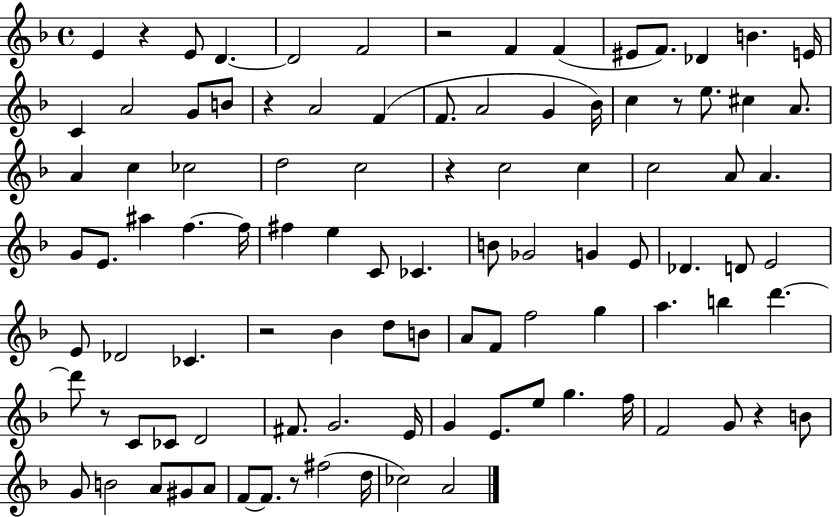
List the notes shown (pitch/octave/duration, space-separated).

E4/q R/q E4/e D4/q. D4/h F4/h R/h F4/q F4/q E#4/e F4/e. Db4/q B4/q. E4/s C4/q A4/h G4/e B4/e R/q A4/h F4/q F4/e. A4/h G4/q Bb4/s C5/q R/e E5/e. C#5/q A4/e. A4/q C5/q Cb5/h D5/h C5/h R/q C5/h C5/q C5/h A4/e A4/q. G4/e E4/e. A#5/q F5/q. F5/s F#5/q E5/q C4/e Cb4/q. B4/e Gb4/h G4/q E4/e Db4/q. D4/e E4/h E4/e Db4/h Cb4/q. R/h Bb4/q D5/e B4/e A4/e F4/e F5/h G5/q A5/q. B5/q D6/q. D6/e R/e C4/e Cb4/e D4/h F#4/e. G4/h. E4/s G4/q E4/e. E5/e G5/q. F5/s F4/h G4/e R/q B4/e G4/e B4/h A4/e G#4/e A4/e F4/e F4/e. R/e F#5/h D5/s Cb5/h A4/h